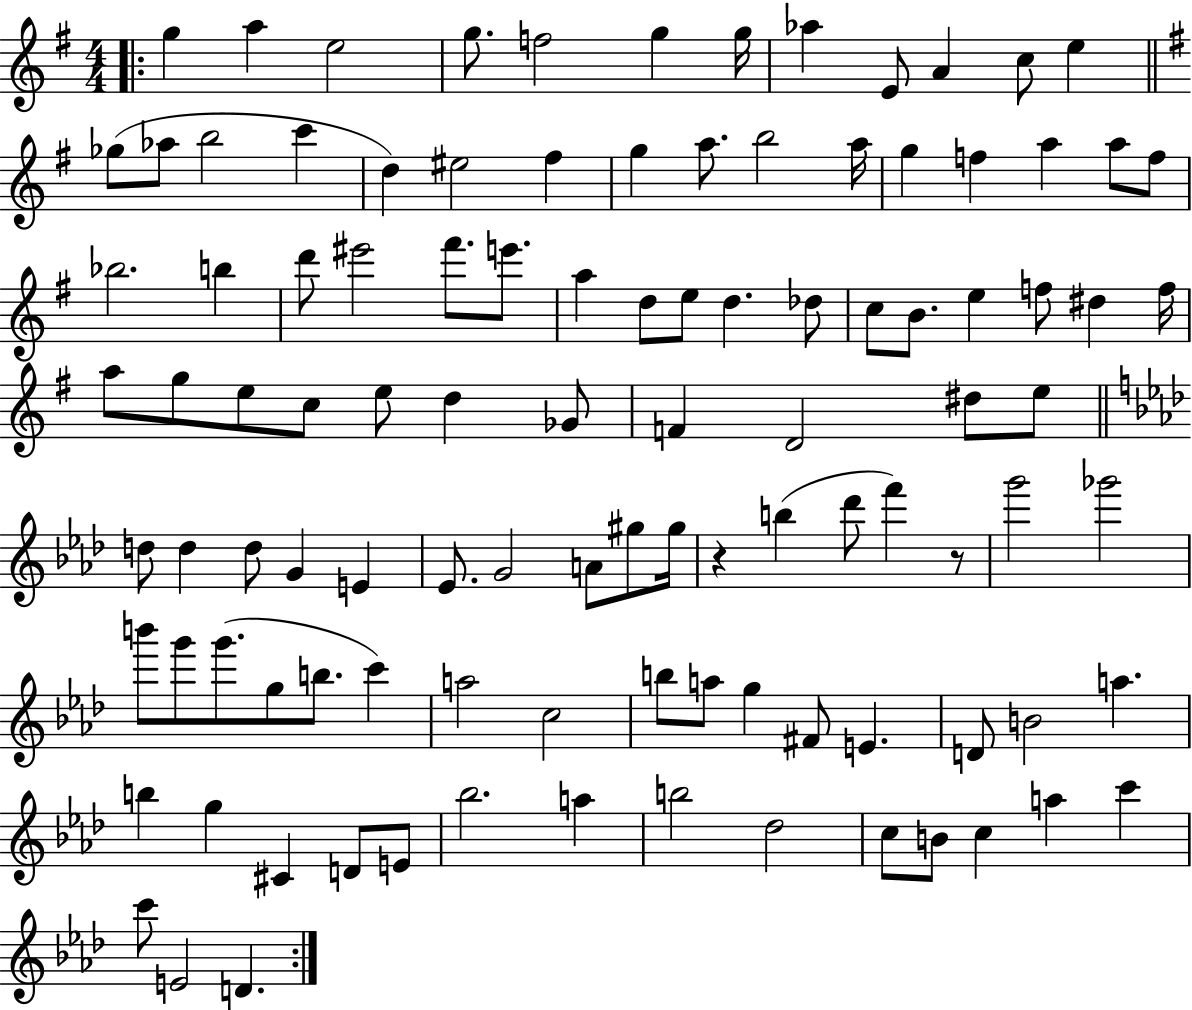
X:1
T:
M:4/4
L:1/8
K:G
|: g2 a2 e4 | g3/2 =f4 g2 g/2 | _a2 E =A2 c e2 ||
K:G
(_g _a b4 c'2 | d2) ^e4 f2 | g2 a3/2 b4 a/2 | g2 =f2 a2 a =f |
_b6 =b2 | d' ^e'4 f'3/2 =e'3/2 | a2 d e d3 _d | c B3/2 e2 =f ^d2 =f/2 |
a g e c e d2 _G | =F2 D4 ^d e ||
K:Fm
=d =d2 =d G2 =E2 | E3/2 G4 =A ^g ^g/2 | z2 (=b2 d' f'2) z | g'4 _g'4 |
=b' g' (g'3/2 g =b3/2 c'2) | =a4 c4 | =b =a g2 ^F =E3 | =D =B4 =a3 |
=b2 g2 ^C2 =D =E | b6 =a2 | =b4 d4 | c =B c2 =a2 c'2 |
c' =E4 =D3 :|